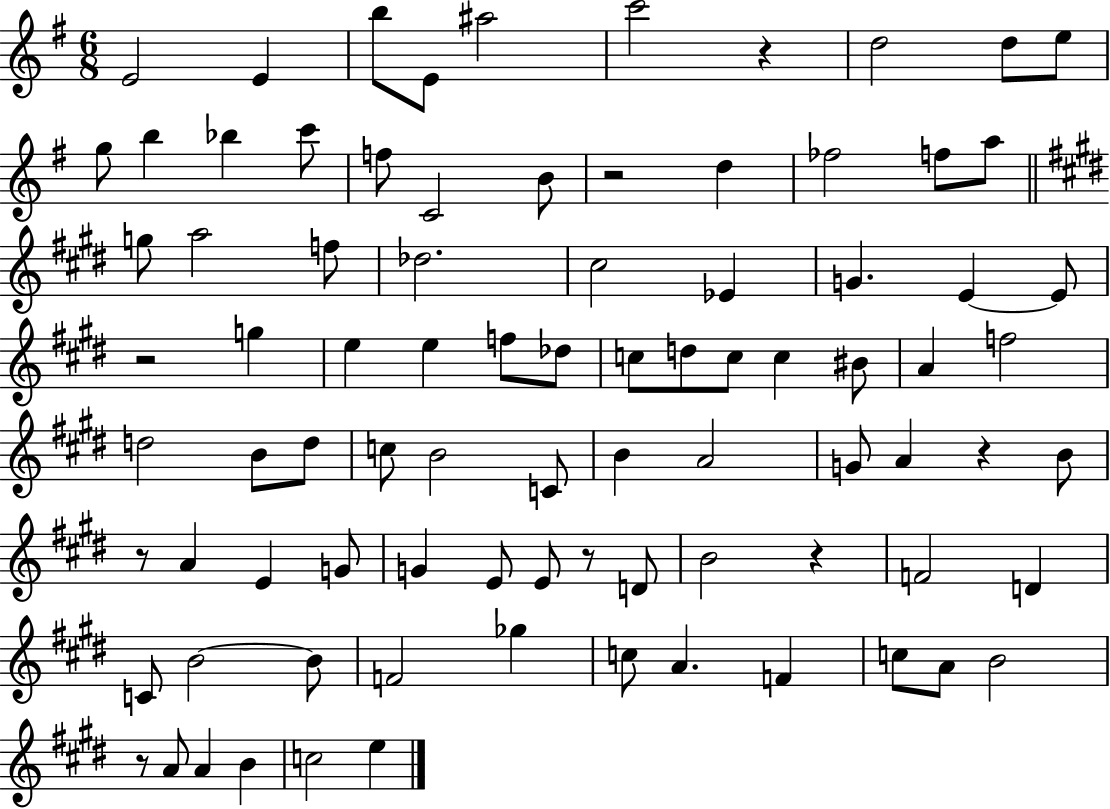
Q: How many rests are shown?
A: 8